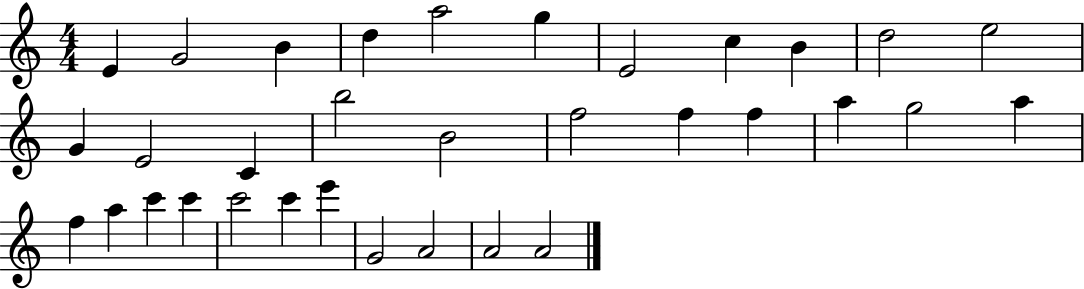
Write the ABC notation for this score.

X:1
T:
M:4/4
L:1/8
K:C
E2 G4 B2 | d2 a4 g2 | E4 c2 B2 | d4 e4 |
G2 E4 C2 | b4 B4 | f4 f2 f2 | a2 g4 a2 |
f2 a2 c'2 c'2 | c'4 c'2 e'2 | G4 A4 | A4 A4 |]